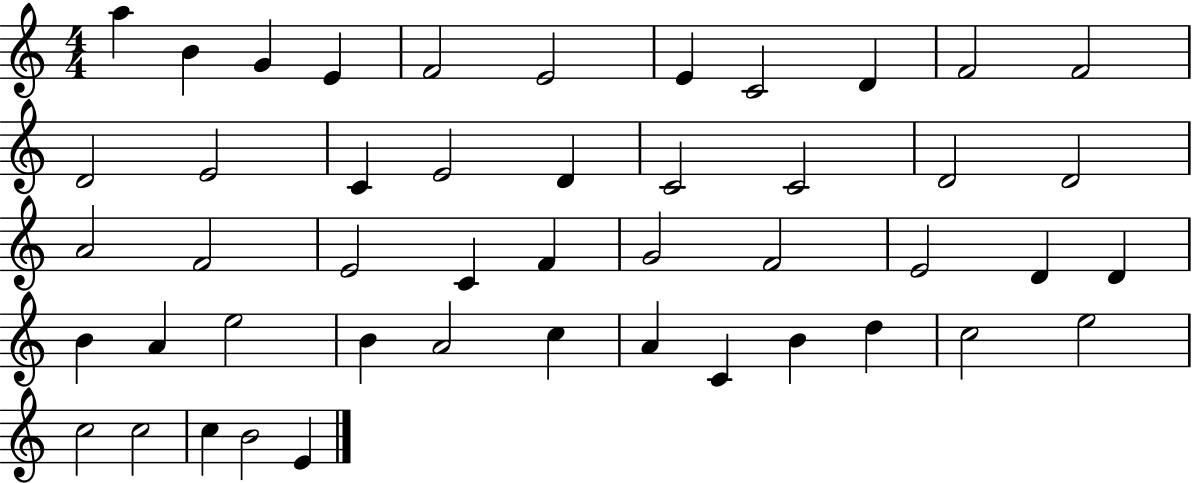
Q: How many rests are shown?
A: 0